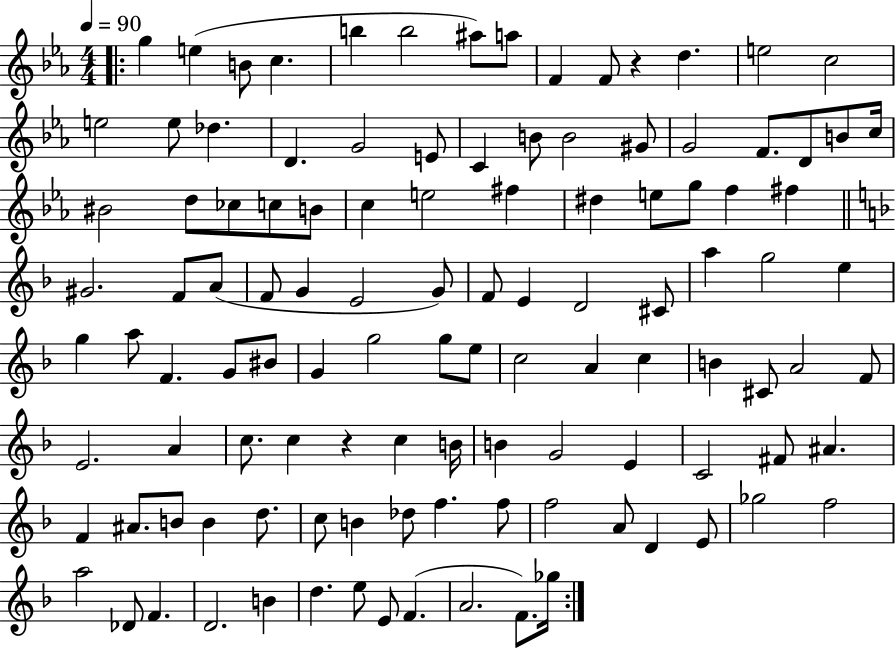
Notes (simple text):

G5/q E5/q B4/e C5/q. B5/q B5/h A#5/e A5/e F4/q F4/e R/q D5/q. E5/h C5/h E5/h E5/e Db5/q. D4/q. G4/h E4/e C4/q B4/e B4/h G#4/e G4/h F4/e. D4/e B4/e C5/s B#4/h D5/e Cb5/e C5/e B4/e C5/q E5/h F#5/q D#5/q E5/e G5/e F5/q F#5/q G#4/h. F4/e A4/e F4/e G4/q E4/h G4/e F4/e E4/q D4/h C#4/e A5/q G5/h E5/q G5/q A5/e F4/q. G4/e B#4/e G4/q G5/h G5/e E5/e C5/h A4/q C5/q B4/q C#4/e A4/h F4/e E4/h. A4/q C5/e. C5/q R/q C5/q B4/s B4/q G4/h E4/q C4/h F#4/e A#4/q. F4/q A#4/e. B4/e B4/q D5/e. C5/e B4/q Db5/e F5/q. F5/e F5/h A4/e D4/q E4/e Gb5/h F5/h A5/h Db4/e F4/q. D4/h. B4/q D5/q. E5/e E4/e F4/q. A4/h. F4/e. Gb5/s